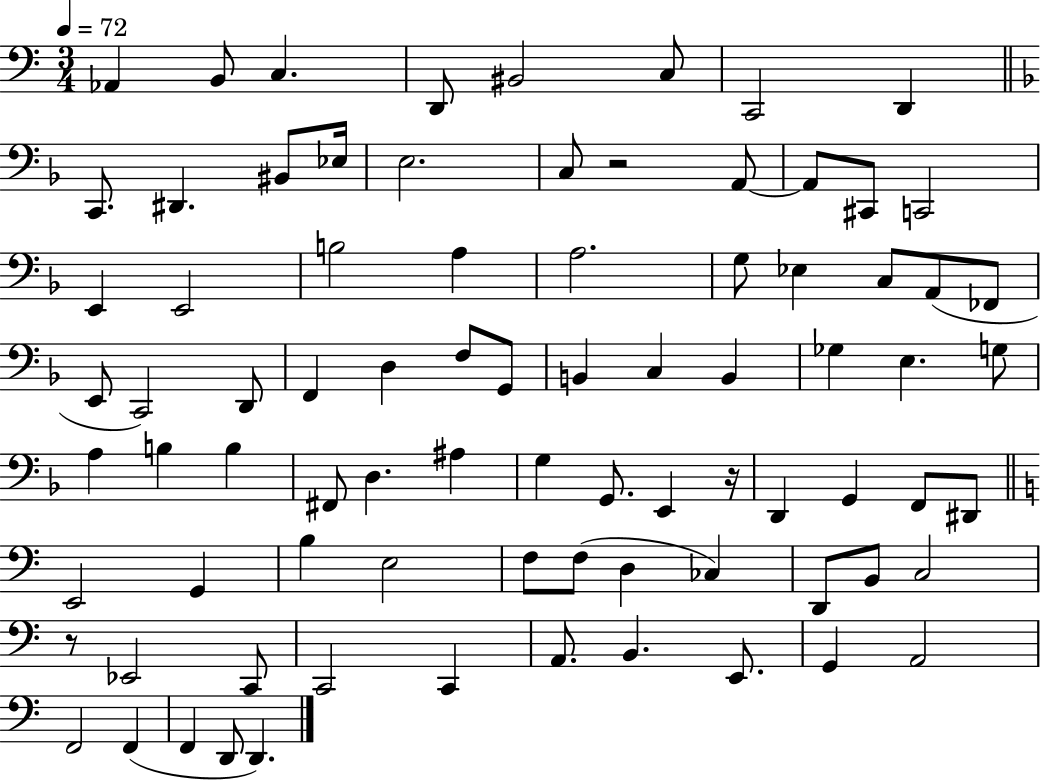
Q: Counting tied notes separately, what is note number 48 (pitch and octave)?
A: G3